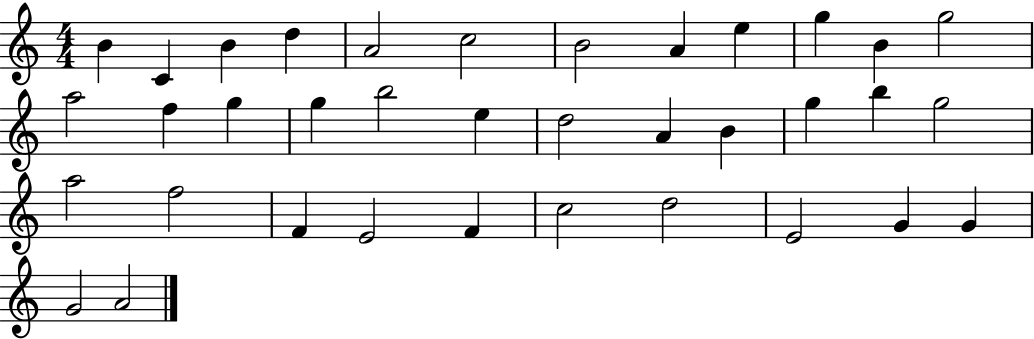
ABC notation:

X:1
T:
M:4/4
L:1/8
K:C
B2 C2 B2 d2 | A4 c4 | B4 A2 e2 | g2 B2 g4 |
a4 f2 g2 | g2 b4 e2 | d4 A2 B2 | g2 b2 g4 |
a4 f4 | F2 E4 F2 | c4 d4 | E4 G2 G2 |
G4 A4 |]